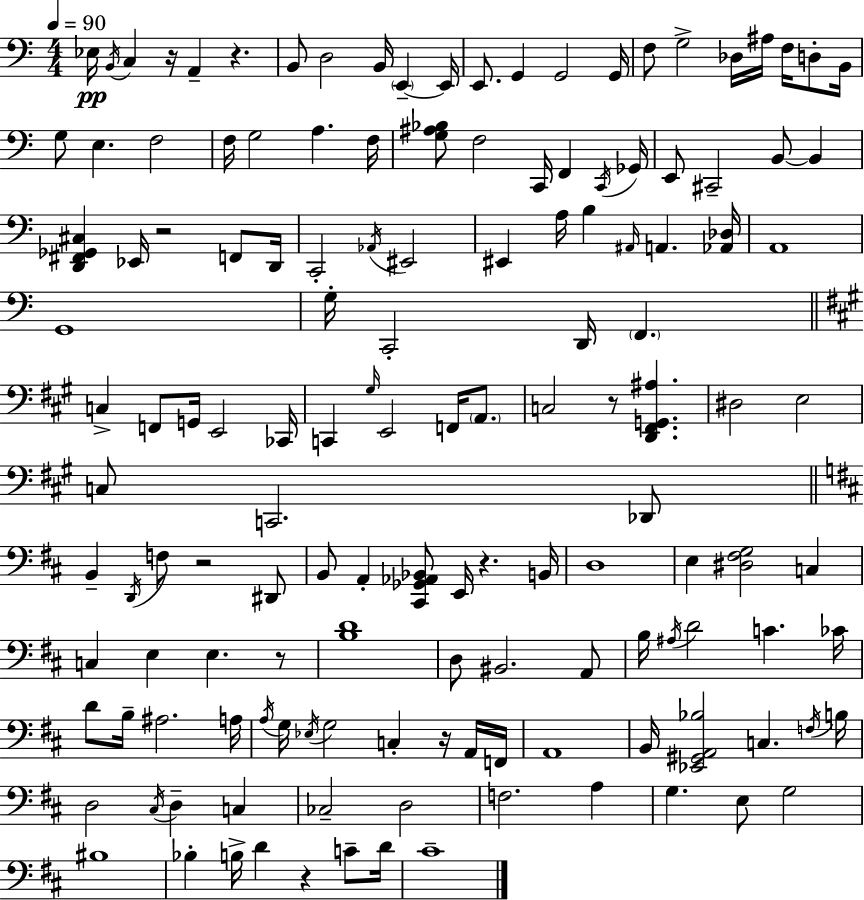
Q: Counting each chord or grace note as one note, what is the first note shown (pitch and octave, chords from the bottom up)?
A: Eb3